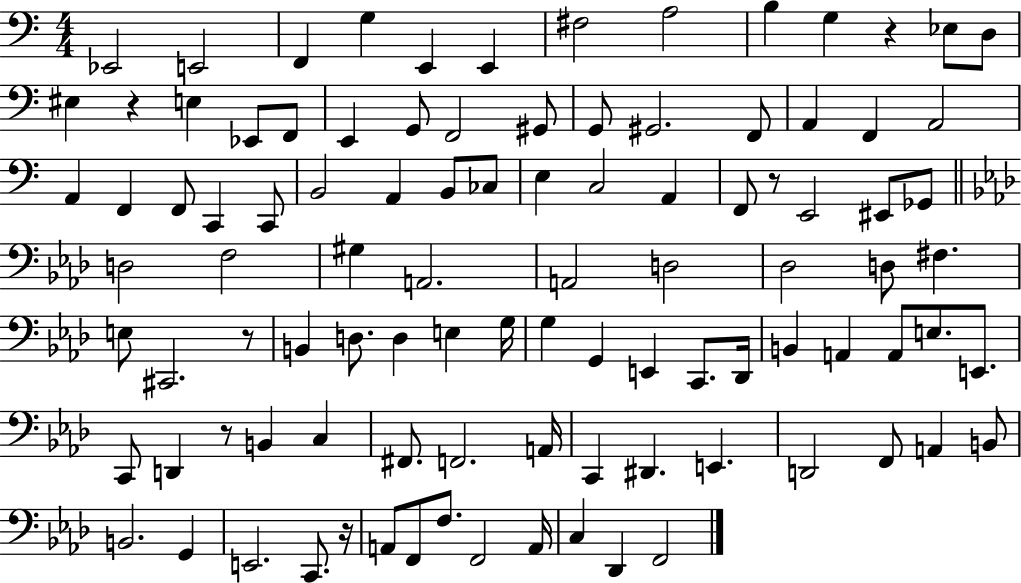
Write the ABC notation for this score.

X:1
T:
M:4/4
L:1/8
K:C clef=bass
_E,,4 =E,,4 | F,,2 G,2 E,,2 E,,2 | ^F,4 A,4 | B,2 G,2 z2 _E, D, |
^E,2 z2 =E,2 _E,, F,, | E,,2 G,, F,,4 ^G,, | G,, ^G,,6 F,, | A,,2 F,,2 A,,4 |
A,,2 F,,2 F,, C,,2 C,, | B,,4 A,,2 B,, _C, | E,2 C,4 A,,2 | F,, z E,,4 ^E,, _G,, ||
K:Ab clef=bass
=D,4 F,4 | ^G,2 =A,,6 | =A,,4 =D,4 | D,4 =D, ^F,3 |
=E, ^C,,6 z | =B,,2 =D,3/2 =D,2 =E,2 G,/2 | G,2 G,,2 =E,,2 C,,3/2 D,,/2 | =B,,2 =A,,2 =A,, =E,3/2 =E,,3/2 |
C,, =D,,2 z =B,,2 C,2 | ^F,,3/2 =F,,6 =A,,/2 | C,,2 ^D,,3 =E,,3 | =D,,4 F,, =A,,2 =B,, |
=B,,6 G,,2 | =E,,6 C,,3/2 z/2 | =A,, F,, F,3/2 F,,4 =A,,/2 | C,2 D,,2 F,,4 |]